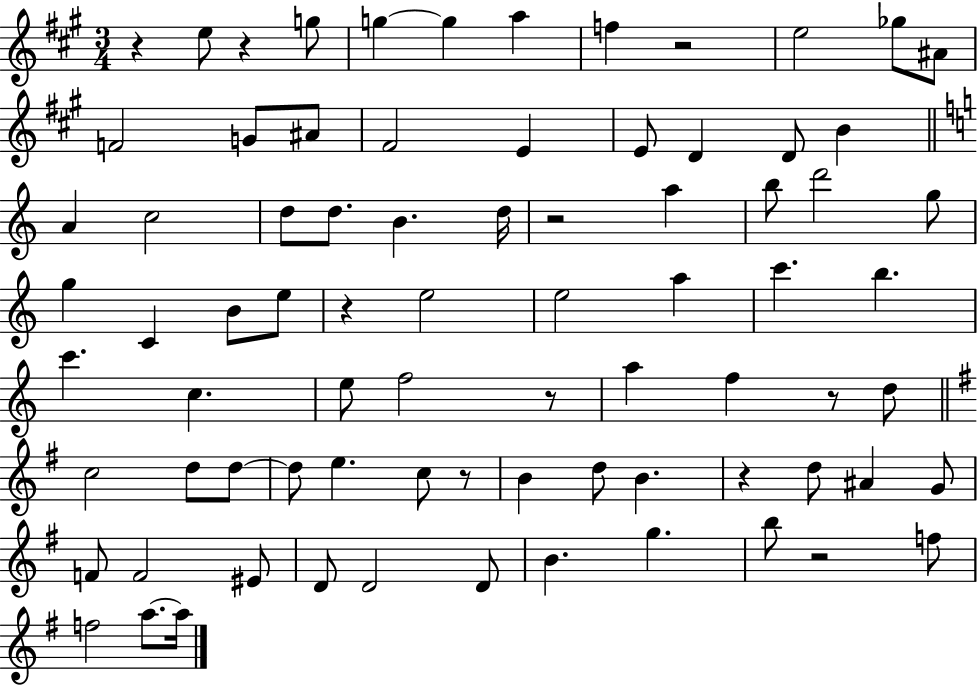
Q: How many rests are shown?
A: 10